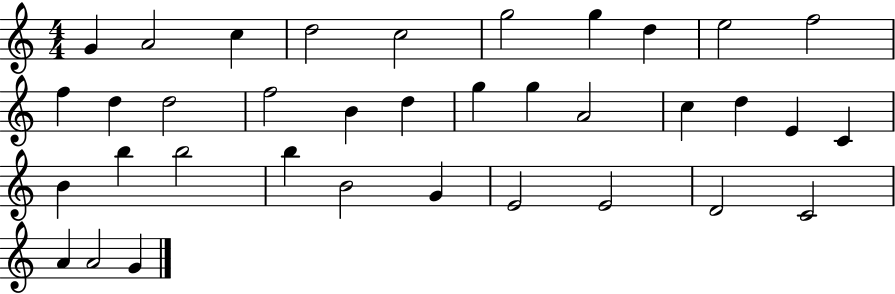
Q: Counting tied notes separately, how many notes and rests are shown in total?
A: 36